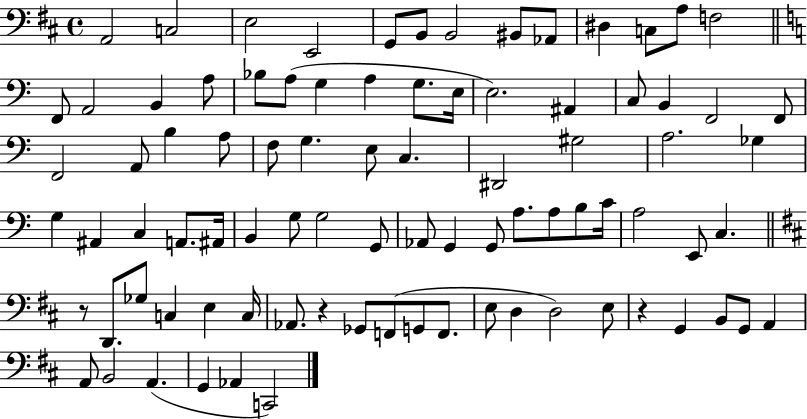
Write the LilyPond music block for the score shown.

{
  \clef bass
  \time 4/4
  \defaultTimeSignature
  \key d \major
  a,2 c2 | e2 e,2 | g,8 b,8 b,2 bis,8 aes,8 | dis4 c8 a8 f2 | \break \bar "||" \break \key c \major f,8 a,2 b,4 a8 | bes8 a8( g4 a4 g8. e16 | e2.) ais,4 | c8 b,4 f,2 f,8 | \break f,2 a,8 b4 a8 | f8 g4. e8 c4. | dis,2 gis2 | a2. ges4 | \break g4 ais,4 c4 a,8. ais,16 | b,4 g8 g2 g,8 | aes,8 g,4 g,8 a8. a8 b8 c'16 | a2 e,8 c4. | \break \bar "||" \break \key b \minor r8 d,8. ges8 c4 e4 c16 | aes,8. r4 ges,8 f,8( g,8 f,8. | e8 d4 d2) e8 | r4 g,4 b,8 g,8 a,4 | \break a,8 b,2 a,4.( | g,4 aes,4 c,2) | \bar "|."
}